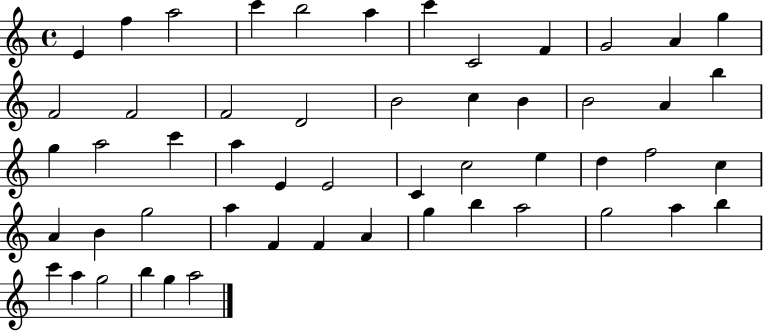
{
  \clef treble
  \time 4/4
  \defaultTimeSignature
  \key c \major
  e'4 f''4 a''2 | c'''4 b''2 a''4 | c'''4 c'2 f'4 | g'2 a'4 g''4 | \break f'2 f'2 | f'2 d'2 | b'2 c''4 b'4 | b'2 a'4 b''4 | \break g''4 a''2 c'''4 | a''4 e'4 e'2 | c'4 c''2 e''4 | d''4 f''2 c''4 | \break a'4 b'4 g''2 | a''4 f'4 f'4 a'4 | g''4 b''4 a''2 | g''2 a''4 b''4 | \break c'''4 a''4 g''2 | b''4 g''4 a''2 | \bar "|."
}